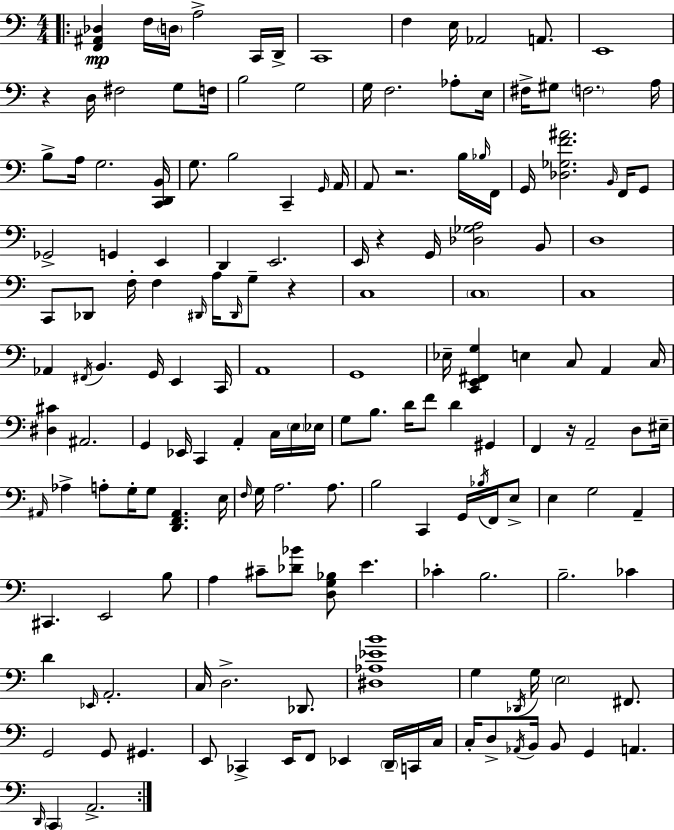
{
  \clef bass
  \numericTimeSignature
  \time 4/4
  \key a \minor
  \repeat volta 2 { \bar ".|:" <f, ais, des>4\mp f16 \parenthesize d16 a2-> c,16 d,16-> | c,1 | f4 e16 aes,2 a,8. | e,1 | \break r4 d16 fis2 g8 f16 | b2 g2 | g16 f2. aes8-. e16 | fis16-> gis8 \parenthesize f2. a16 | \break b8-> a16 g2. <c, d, b,>16 | g8. b2 c,4-- \grace { g,16 } a,16 | a,8 r2. b16 \grace { bes16 } f,16 | g,16 <des ges f' ais'>2. \grace { b,16 } f,16 g,8 | \break ges,2-> g,4 e,4 | d,4 e,2. | e,16 r4 g,16 <des ges a>2 b,8 | d1 | \break c,8 des,8 f16-. f4 \grace { dis,16 } a16 \grace { dis,16 } g8-- r4 | c1 | \parenthesize c1 | c1 | \break aes,4 \acciaccatura { fis,16 } b,4. g,16 e,4 c,16 | a,1 | g,1 | ees16-- <c, e, fis, g>4 e4 c8 a,4 c16 | \break <dis cis'>4 ais,2. | g,4 ees,16 c,4 a,4-. c16 \parenthesize e16 ees16 | g8 b8. d'16 f'8 d'4 gis,4 | f,4 r16 a,2-- d8 eis16-- | \break \grace { ais,16 } aes4-> a8-. g16-. g8 <d, f, ais,>4. e16 | \grace { f16 } g16 a2. a8. | b2 c,4 g,16 \acciaccatura { bes16 } f,16 e8-> | e4 g2 a,4-- | \break cis,4. e,2 b8 | a4 cis'8-- <des' bes'>8 <d g bes>8 e'4. | ces'4-. b2. | b2.-- ces'4 | \break d'4 \grace { ees,16 } a,2.-. | c16 d2.-> des,8. | <dis aes ees' b'>1 | g4 \acciaccatura { des,16 } g16 \parenthesize e2 fis,8. | \break g,2 g,8 gis,4. | e,8 ces,4-> e,16 f,8 ees,4 \parenthesize d,16-- c,16 c16 | c16-. d8-> \acciaccatura { aes,16 } b,16 b,8 g,4 a,4. | \grace { d,16 } \parenthesize c,4 a,2.-> | \break }
}